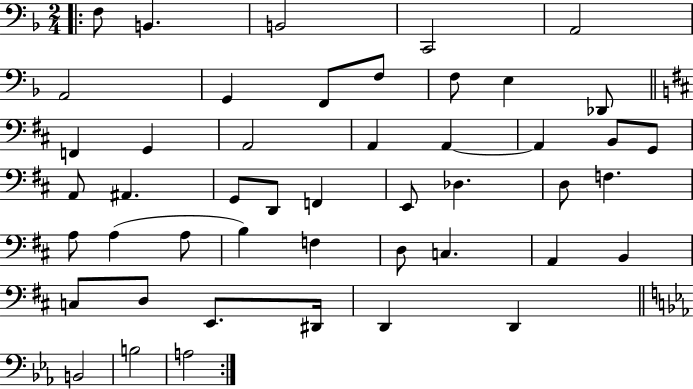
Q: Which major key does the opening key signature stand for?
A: F major